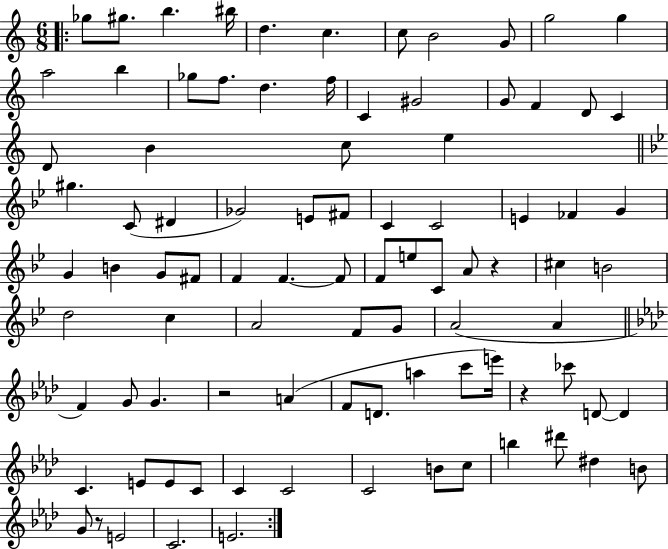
Gb5/e G#5/e. B5/q. B#5/s D5/q. C5/q. C5/e B4/h G4/e G5/h G5/q A5/h B5/q Gb5/e F5/e. D5/q. F5/s C4/q G#4/h G4/e F4/q D4/e C4/q D4/e B4/q C5/e E5/q G#5/q. C4/e D#4/q Gb4/h E4/e F#4/e C4/q C4/h E4/q Fb4/q G4/q G4/q B4/q G4/e F#4/e F4/q F4/q. F4/e F4/e E5/e C4/e A4/e R/q C#5/q B4/h D5/h C5/q A4/h F4/e G4/e A4/h A4/q F4/q G4/e G4/q. R/h A4/q F4/e D4/e. A5/q C6/e E6/s R/q Cb6/e D4/e D4/q C4/q. E4/e E4/e C4/e C4/q C4/h C4/h B4/e C5/e B5/q D#6/e D#5/q B4/e G4/e R/e E4/h C4/h. E4/h.